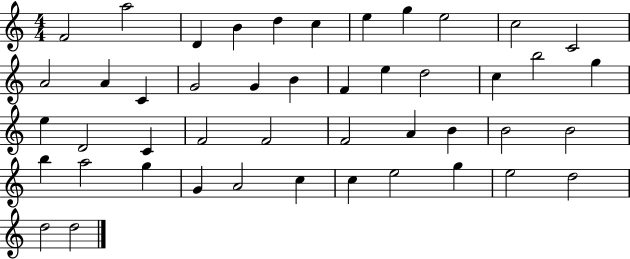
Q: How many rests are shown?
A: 0